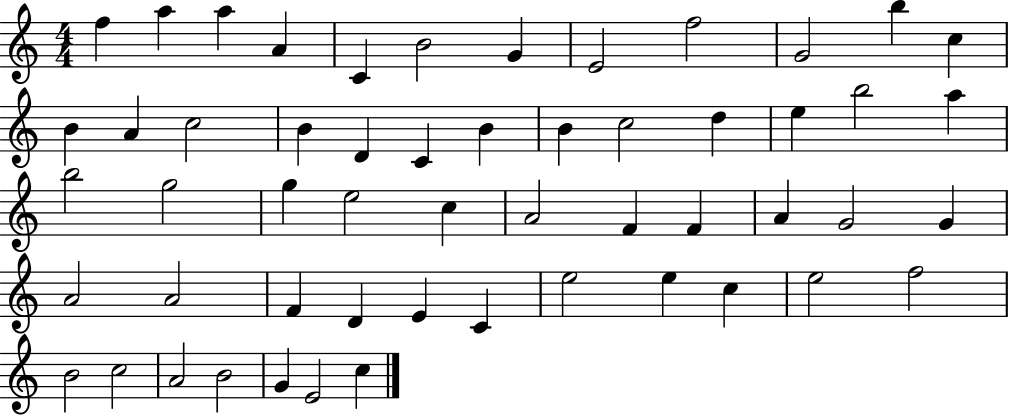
F5/q A5/q A5/q A4/q C4/q B4/h G4/q E4/h F5/h G4/h B5/q C5/q B4/q A4/q C5/h B4/q D4/q C4/q B4/q B4/q C5/h D5/q E5/q B5/h A5/q B5/h G5/h G5/q E5/h C5/q A4/h F4/q F4/q A4/q G4/h G4/q A4/h A4/h F4/q D4/q E4/q C4/q E5/h E5/q C5/q E5/h F5/h B4/h C5/h A4/h B4/h G4/q E4/h C5/q